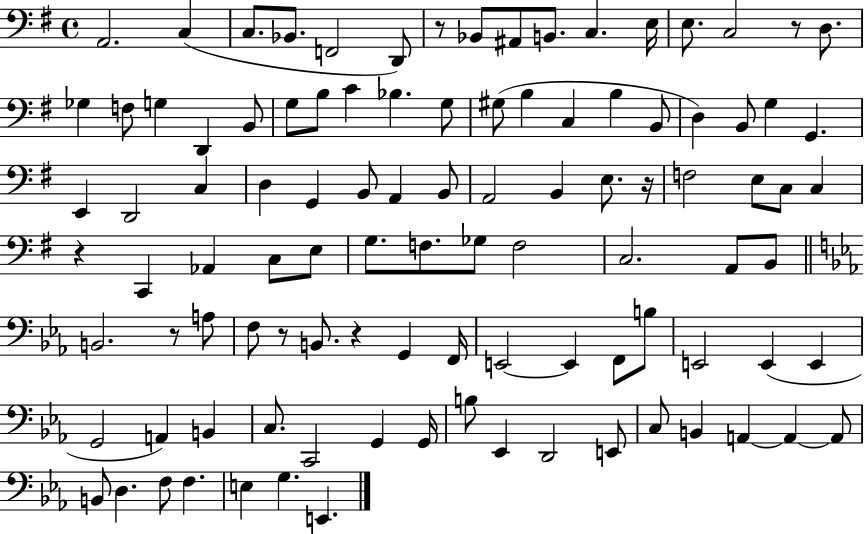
A2/h. C3/q C3/e. Bb2/e. F2/h D2/e R/e Bb2/e A#2/e B2/e. C3/q. E3/s E3/e. C3/h R/e D3/e. Gb3/q F3/e G3/q D2/q B2/e G3/e B3/e C4/q Bb3/q. G3/e G#3/e B3/q C3/q B3/q B2/e D3/q B2/e G3/q G2/q. E2/q D2/h C3/q D3/q G2/q B2/e A2/q B2/e A2/h B2/q E3/e. R/s F3/h E3/e C3/e C3/q R/q C2/q Ab2/q C3/e E3/e G3/e. F3/e. Gb3/e F3/h C3/h. A2/e B2/e B2/h. R/e A3/e F3/e R/e B2/e. R/q G2/q F2/s E2/h E2/q F2/e B3/e E2/h E2/q E2/q G2/h A2/q B2/q C3/e. C2/h G2/q G2/s B3/e Eb2/q D2/h E2/e C3/e B2/q A2/q A2/q A2/e B2/e D3/q. F3/e F3/q. E3/q G3/q. E2/q.